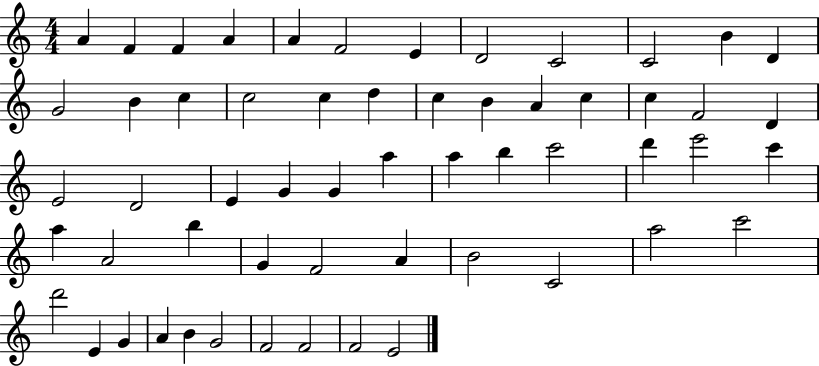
A4/q F4/q F4/q A4/q A4/q F4/h E4/q D4/h C4/h C4/h B4/q D4/q G4/h B4/q C5/q C5/h C5/q D5/q C5/q B4/q A4/q C5/q C5/q F4/h D4/q E4/h D4/h E4/q G4/q G4/q A5/q A5/q B5/q C6/h D6/q E6/h C6/q A5/q A4/h B5/q G4/q F4/h A4/q B4/h C4/h A5/h C6/h D6/h E4/q G4/q A4/q B4/q G4/h F4/h F4/h F4/h E4/h